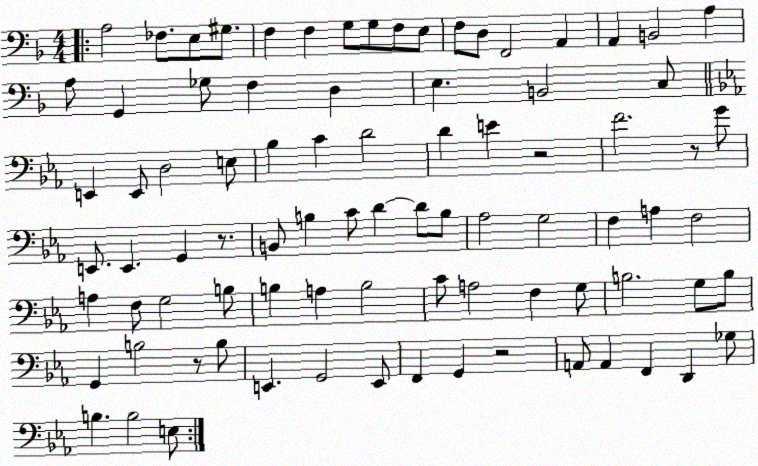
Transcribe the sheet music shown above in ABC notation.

X:1
T:
M:4/4
L:1/8
K:F clef=bass
|: A,4 _F,3/2 E, ^G,3/2 | F,2 F,2 G, G, F, E, | F, D, F,,4 A,,2 | A,,2 =B,,4 A,2 |
A, G,,2 _G, F,2 D,2 | E,3 =B,,4 C, ||
K:Eb clef=bass
=E,,2 =E,, D,4 =E, | B,2 C2 D4 | D2 =E2 z4 | F6 z G |
=E,,3/2 =E,,3 G,,2 z3/2 | =B,, =B,2 C D2- D =B, | A,4 G,4 | F,2 =A,2 F,4 |
=A,2 F, G,4 =B, | =B,2 =A,2 =B,4 | C =A,4 F,2 G, | =B,6 G, =B, |
G,,2 =B,4 z =B, | =E,,3 G,,4 =E,, | F,,2 G,,2 z4 | =A,, =A,,2 F,,2 D,,2 _G, |
=B,3 =B,4 =E, :|